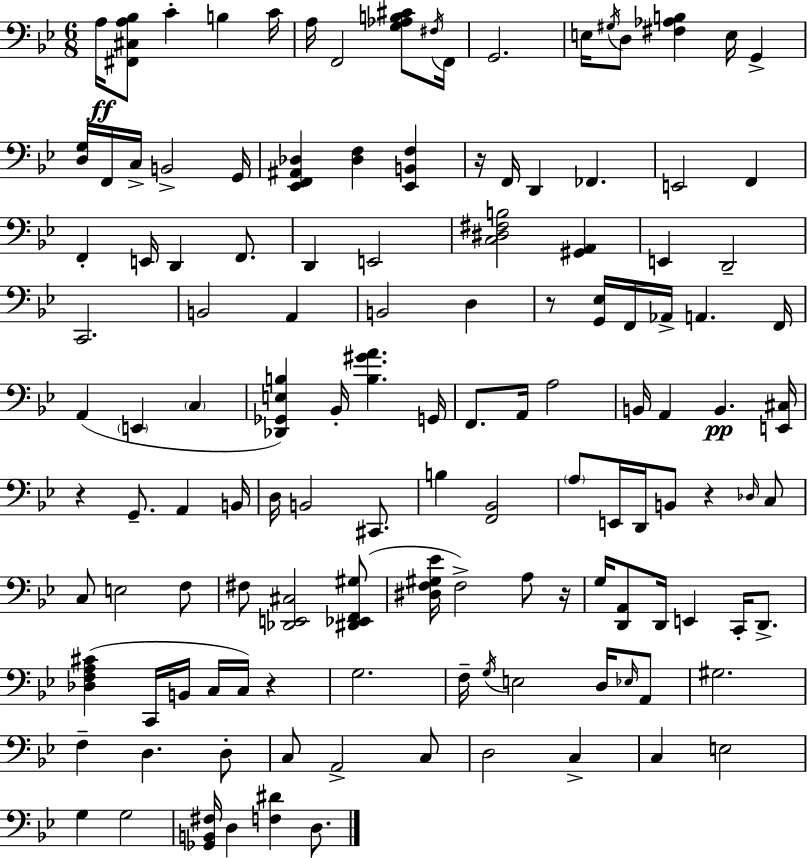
A3/s [F#2,C#3,A3,Bb3]/e C4/q B3/q C4/s A3/s F2/h [G3,Ab3,B3,C#4]/e {F#3/s} F2/s G2/h. E3/s {G#3/s} D3/e [F#3,Ab3,B3]/q E3/s G2/q [D3,G3]/s F2/s C3/s B2/h G2/s [Eb2,F2,A#2,Db3]/q [Db3,F3]/q [Eb2,B2,F3]/q R/s F2/s D2/q Fb2/q. E2/h F2/q F2/q E2/s D2/q F2/e. D2/q E2/h [C3,D#3,F#3,B3]/h [G#2,A2]/q E2/q D2/h C2/h. B2/h A2/q B2/h D3/q R/e [G2,Eb3]/s F2/s Ab2/s A2/q. F2/s A2/q E2/q C3/q [Db2,Gb2,E3,B3]/q Bb2/s [B3,G#4,A4]/q. G2/s F2/e. A2/s A3/h B2/s A2/q B2/q. [E2,C#3]/s R/q G2/e. A2/q B2/s D3/s B2/h C#2/e. B3/q [F2,Bb2]/h A3/e E2/s D2/s B2/e R/q {Db3/s} C3/e C3/e E3/h F3/e F#3/e [Db2,E2,C#3]/h [D#2,Eb2,F2,G#3]/e [D#3,F3,G#3,Eb4]/s F3/h A3/e R/s G3/s [D2,A2]/e D2/s E2/q C2/s D2/e. [Db3,F3,A3,C#4]/q C2/s B2/s C3/s C3/s R/q G3/h. F3/s {G3/s} E3/h D3/s {Eb3/s} A2/e G#3/h. F3/q D3/q. D3/e C3/e A2/h C3/e D3/h C3/q C3/q E3/h G3/q G3/h [Gb2,B2,F#3]/s D3/q [F3,D#4]/q D3/e.